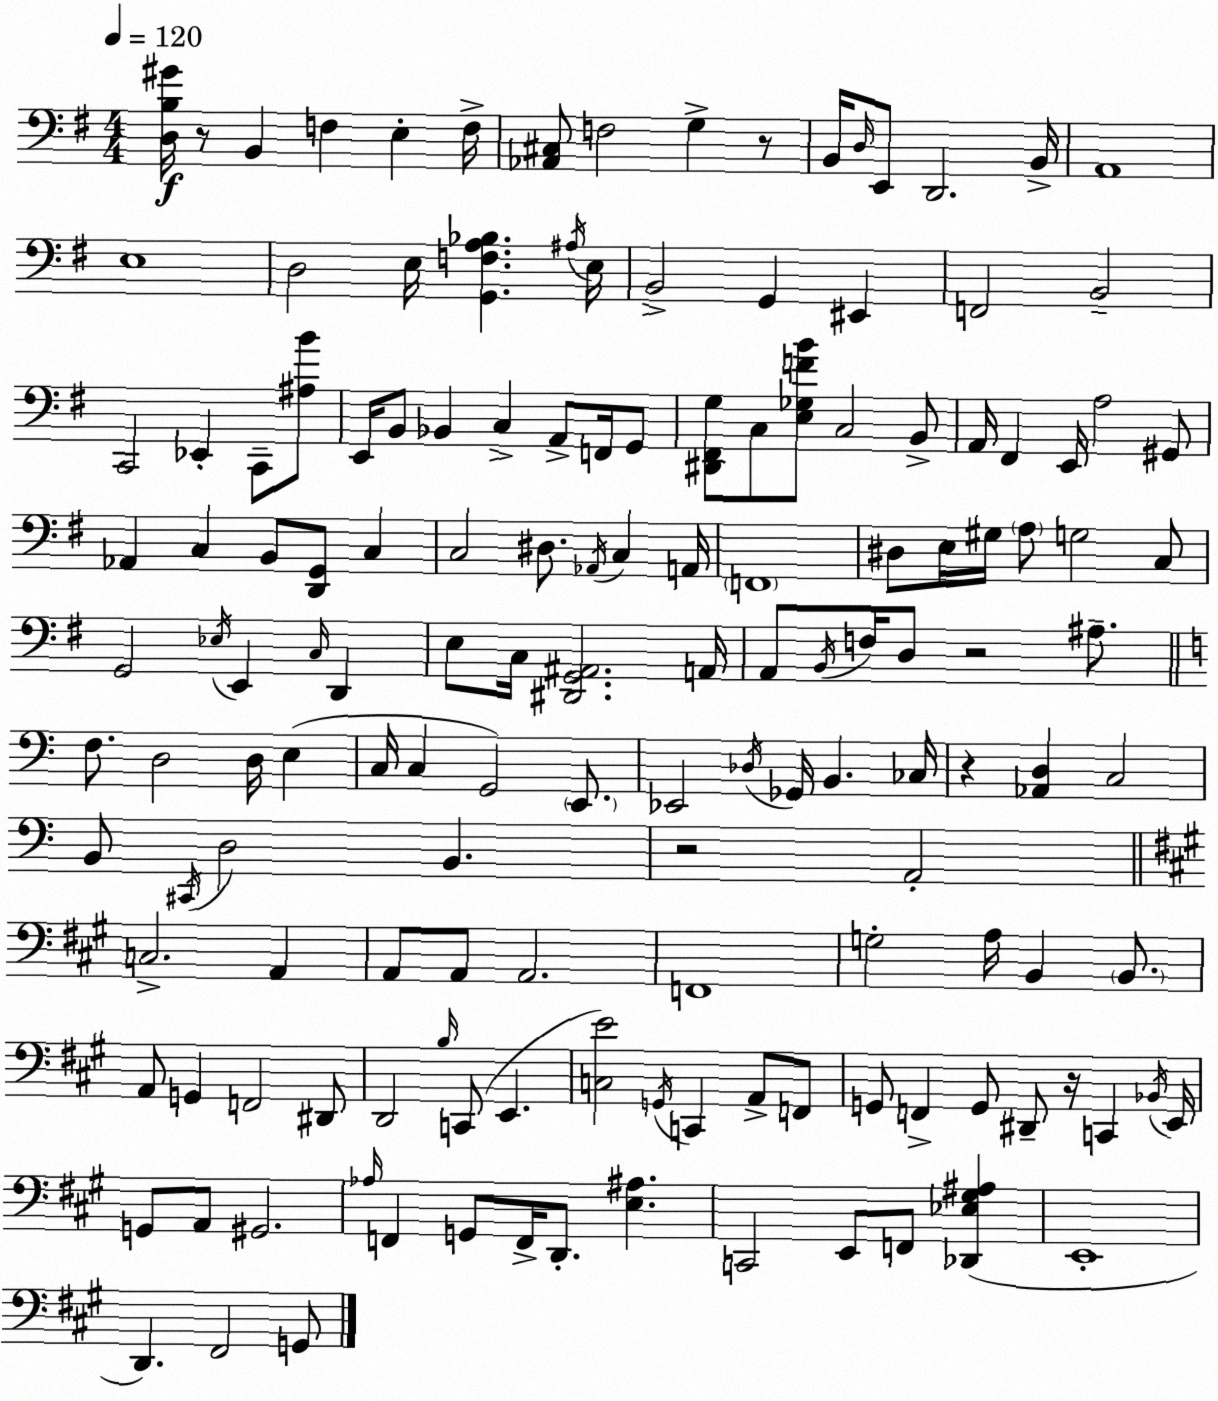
X:1
T:
M:4/4
L:1/8
Q:1/4=120
K:Em clef=bass
!f![D,B,^G]/2 z B,,2 =F,2 .E,2 !accent!=F,/2 | [_A,,^C,] =F,4 !accent!G,2 z | B,,/2 {D,/2} E,, D,,6 !accent!B,,/2 | A,,8 |
E,8 | D,4 E,/2 [G,,=F,A,_B,]3 {/^A,/2} E,/2 | !accent!B,,4 G,,2 ^E,,2 | =F,,4 !tenuto!B,,4 |
C,,4 ._E,,2 !tenuto!C,, [^A,B] | E,,/2 B,, _B,,2 !accent!C,2 !accent!A,, =F,,/2 G,, | [^D,,F,,G,] C, [E,_G,=FB] C,4 !accent!B,, | A,,/2 F,,2 E,,/2 A,4 ^G,, |
_A,,2 C,2 B,, [D,,G,,] C,2 | C,4 ^D,3/2 {/_A,,/2} C,2 =A,,/2 | =F,,8 | ^D, E,/2 ^G,/2 A, =G,4 C, |
G,,4 {/_E,/2} =E,,2 {C,/2} D,,2 | E, C,/2 [^D,,G,,^A,,]6 =A,,/2 | A,, {/B,,/2} =F,/2 D, z4 !tenuto!^A,3/2 ||
K:Am clef=bass
F,3/2 D,4 D,/2 (E,2 | C,/2 C,2 G,,4) E,,3/2 | _E,,4 {/_D,/2} _G,,/2 B,,3 _C,/2 | z2 [_A,,D,]2 C,4 |
B,, {/^C,,/2} D,4 B,,3 | z4 .A,,4 ||
K:A clef=bass
!accent!=C,6 A,,2 | A,, A,, A,,6 | =F,,8 | .=G,4 A,/2 B,,2 B,,3/2 |
A,, =G,,2 =F,,4 ^D,, | D,,4 {B,/2} (=C,, E,,3 | [=C,E]4) {/=G,,/2} =C,,2 !accent!A,, =F,, | =G,, !accent!=F,,2 =G,, !tenuto!^D,, z/2 =C,,2 {/_B,,/2} E,,/2 |
=G,, A,, ^G,,6 | {_A,/2} =F,,2 =G,, !accent!=F,,/2 .D,,3/2 [E,^A,]3 | =C,,4 E,, =F,, ([_D,,_E,G,^A,]2 | .E,,8 |
D,,3) F,,4 =G,, |]